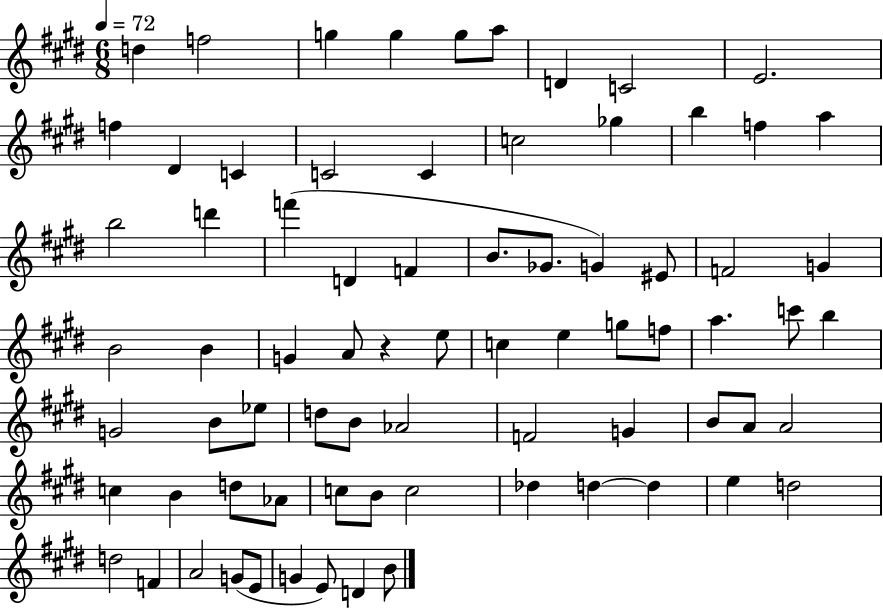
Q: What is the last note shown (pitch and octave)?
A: B4